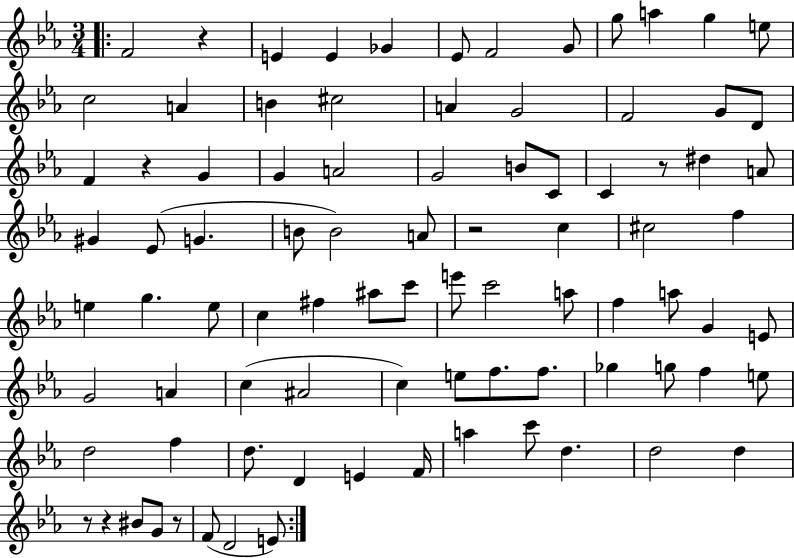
{
  \clef treble
  \numericTimeSignature
  \time 3/4
  \key ees \major
  \repeat volta 2 { \bar ".|:" f'2 r4 | e'4 e'4 ges'4 | ees'8 f'2 g'8 | g''8 a''4 g''4 e''8 | \break c''2 a'4 | b'4 cis''2 | a'4 g'2 | f'2 g'8 d'8 | \break f'4 r4 g'4 | g'4 a'2 | g'2 b'8 c'8 | c'4 r8 dis''4 a'8 | \break gis'4 ees'8( g'4. | b'8 b'2) a'8 | r2 c''4 | cis''2 f''4 | \break e''4 g''4. e''8 | c''4 fis''4 ais''8 c'''8 | e'''8 c'''2 a''8 | f''4 a''8 g'4 e'8 | \break g'2 a'4 | c''4( ais'2 | c''4) e''8 f''8. f''8. | ges''4 g''8 f''4 e''8 | \break d''2 f''4 | d''8. d'4 e'4 f'16 | a''4 c'''8 d''4. | d''2 d''4 | \break r8 r4 bis'8 g'8 r8 | f'8( d'2 e'8) | }
}